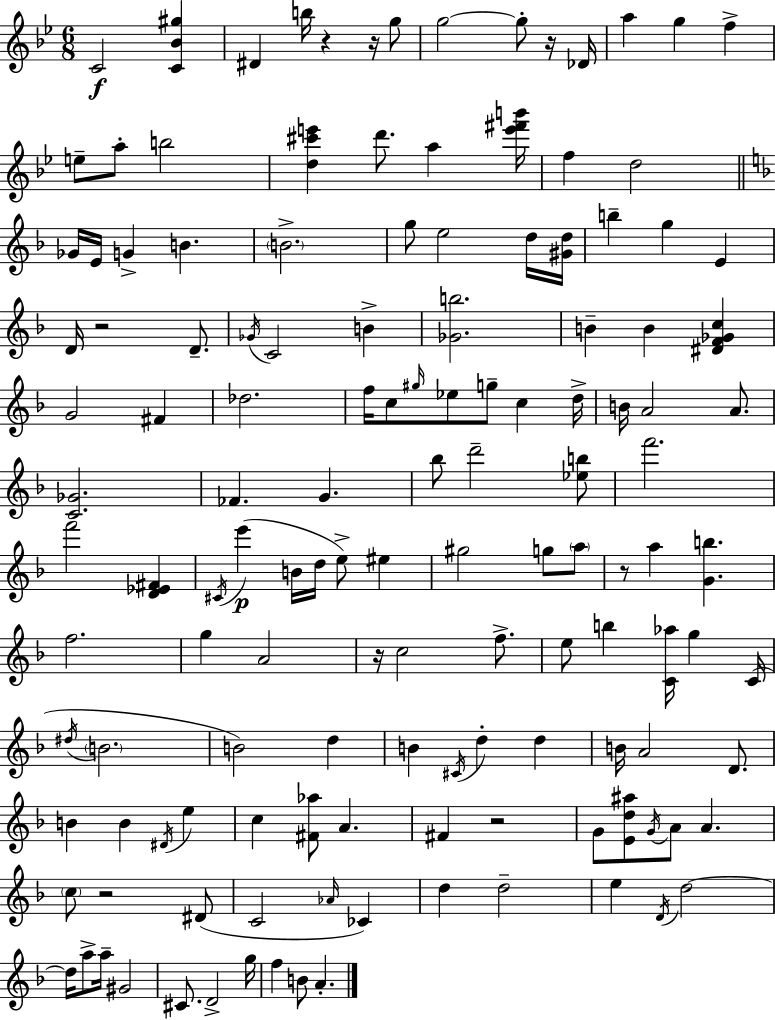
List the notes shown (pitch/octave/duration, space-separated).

C4/h [C4,Bb4,G#5]/q D#4/q B5/s R/q R/s G5/e G5/h G5/e R/s Db4/s A5/q G5/q F5/q E5/e A5/e B5/h [D5,C#6,E6]/q D6/e. A5/q [E6,F#6,B6]/s F5/q D5/h Gb4/s E4/s G4/q B4/q. B4/h. G5/e E5/h D5/s [G#4,D5]/s B5/q G5/q E4/q D4/s R/h D4/e. {Gb4/s} C4/h B4/q [Gb4,B5]/h. B4/q B4/q [D#4,F4,Gb4,C5]/q G4/h F#4/q Db5/h. F5/s C5/e {G#5/s} Eb5/e G5/e C5/q D5/s B4/s A4/h A4/e. [C4,Gb4]/h. Fb4/q. G4/q. Bb5/e D6/h [Eb5,B5]/e F6/h. F6/h [D4,Eb4,F#4]/q {C#4/s} E6/q B4/s D5/s E5/e E#5/q G#5/h G5/e A5/e R/e A5/q [G4,B5]/q. F5/h. G5/q A4/h R/s C5/h F5/e. E5/e B5/q [C4,Ab5]/s G5/q C4/s {D#5/s} B4/h. B4/h D5/q B4/q {C#4/s} D5/q D5/q B4/s A4/h D4/e. B4/q B4/q {D#4/s} E5/q C5/q [F#4,Ab5]/e A4/q. F#4/q R/h G4/e [E4,D5,A#5]/e {G4/s} A4/e A4/q. C5/e R/h D#4/e C4/h {Ab4/s} Cb4/q D5/q D5/h E5/q {D4/s} D5/h D5/s A5/e A5/s G#4/h C#4/e. D4/h G5/s F5/q B4/e A4/q.